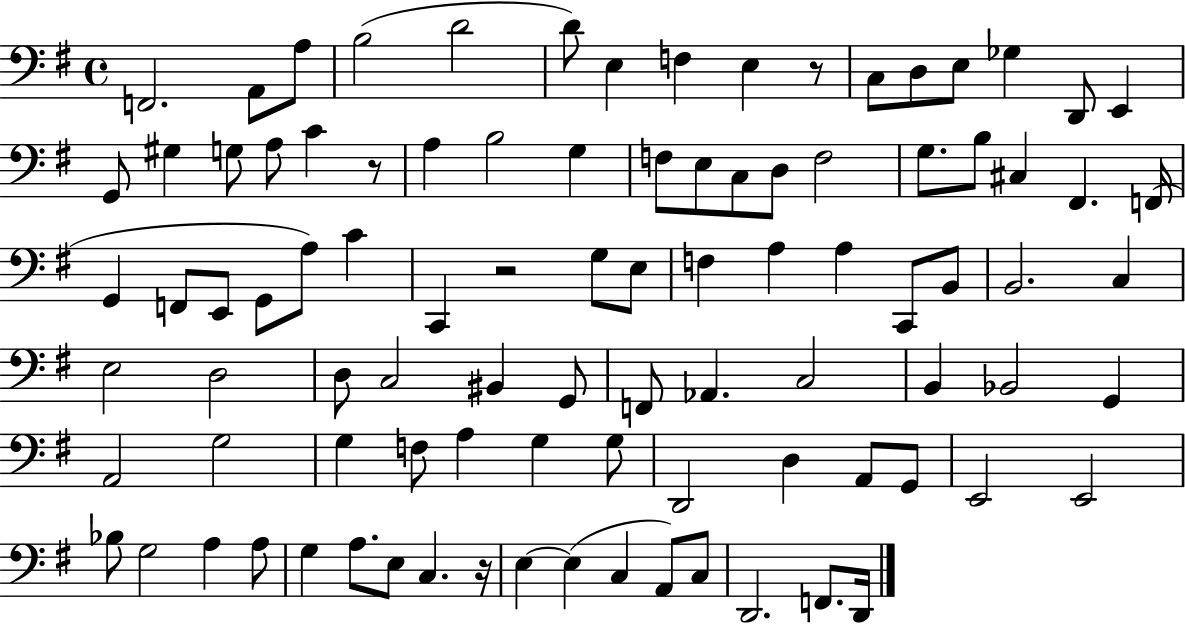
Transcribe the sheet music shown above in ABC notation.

X:1
T:
M:C
L:1/8
K:G clef=bass
=F,,6 A,, A, | (B,4 D4 | D) E,2 =F,2 E,2 z | C, D, E, _G,2 D,, E,,2 |
G,, ^G,2 =G, A, C2 z | A,2 B,4 G,2 | =F, E, C, D, =F,4 | G,3/2 B, ^C,2 F,,3 (=F,,/2 |
G,,2 =F,, E,, G,, A,) C2 | C,,2 z4 G, E, | =F,2 A,2 A,2 C,, B,, | B,,6 C,2 |
E,4 D,4 | D, C,4 ^B,,2 G,, | =F,, _A,,3 C,4 | B,,2 _B,,4 G,,2 |
A,,4 G,4 | G,2 =F, A,2 G,2 G, | D,,4 D,2 A,, G,, | E,,4 E,,4 |
_B, G,4 A,2 A, | G,2 A,3/2 E, C,3 z/2 | E,2- (E,2 C,2 A,,) C, | D,,6 =F,,3/2 D,,/2 |]